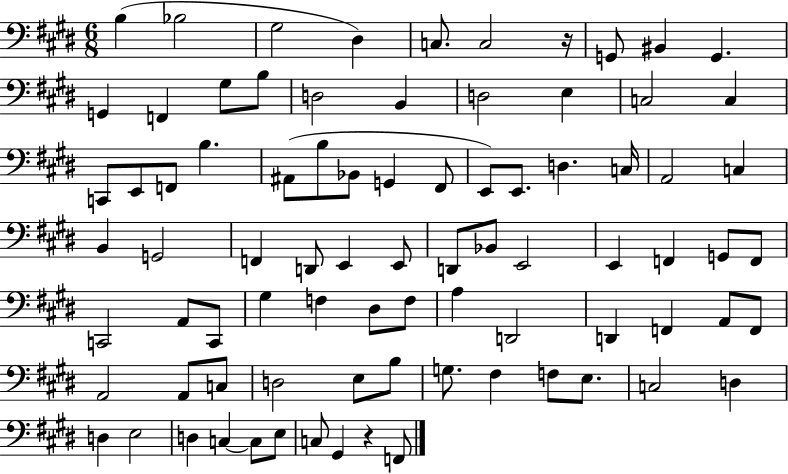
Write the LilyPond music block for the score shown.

{
  \clef bass
  \numericTimeSignature
  \time 6/8
  \key e \major
  b4( bes2 | gis2 dis4) | c8. c2 r16 | g,8 bis,4 g,4. | \break g,4 f,4 gis8 b8 | d2 b,4 | d2 e4 | c2 c4 | \break c,8 e,8 f,8 b4. | ais,8( b8 bes,8 g,4 fis,8 | e,8) e,8. d4. c16 | a,2 c4 | \break b,4 g,2 | f,4 d,8 e,4 e,8 | d,8 bes,8 e,2 | e,4 f,4 g,8 f,8 | \break c,2 a,8 c,8 | gis4 f4 dis8 f8 | a4 d,2 | d,4 f,4 a,8 f,8 | \break a,2 a,8 c8 | d2 e8 b8 | g8. fis4 f8 e8. | c2 d4 | \break d4 e2 | d4 c4~ c8 e8 | c8 gis,4 r4 f,8 | \bar "|."
}